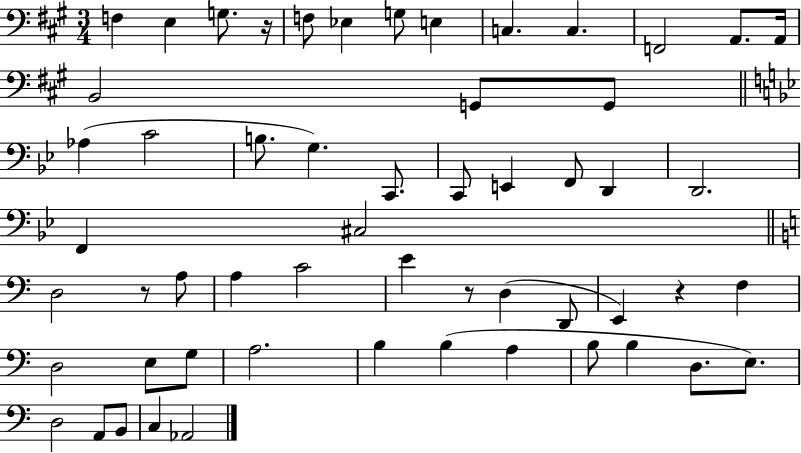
F3/q E3/q G3/e. R/s F3/e Eb3/q G3/e E3/q C3/q. C3/q. F2/h A2/e. A2/s B2/h G2/e G2/e Ab3/q C4/h B3/e. G3/q. C2/e. C2/e E2/q F2/e D2/q D2/h. F2/q C#3/h D3/h R/e A3/e A3/q C4/h E4/q R/e D3/q D2/e E2/q R/q F3/q D3/h E3/e G3/e A3/h. B3/q B3/q A3/q B3/e B3/q D3/e. E3/e. D3/h A2/e B2/e C3/q Ab2/h